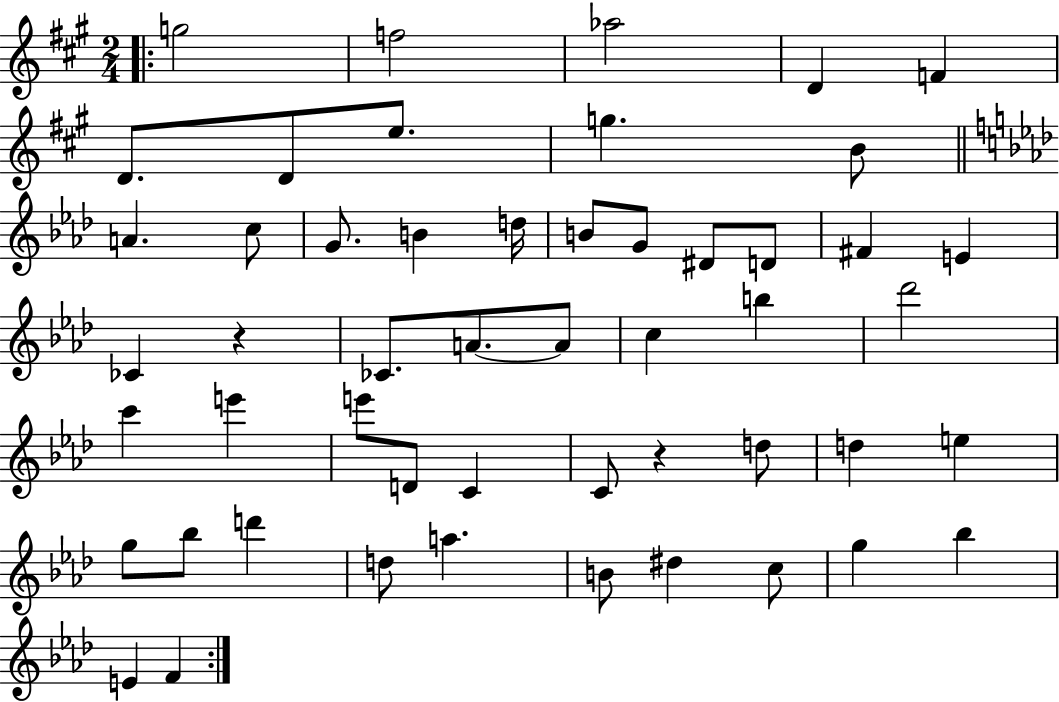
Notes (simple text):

G5/h F5/h Ab5/h D4/q F4/q D4/e. D4/e E5/e. G5/q. B4/e A4/q. C5/e G4/e. B4/q D5/s B4/e G4/e D#4/e D4/e F#4/q E4/q Cb4/q R/q Cb4/e. A4/e. A4/e C5/q B5/q Db6/h C6/q E6/q E6/e D4/e C4/q C4/e R/q D5/e D5/q E5/q G5/e Bb5/e D6/q D5/e A5/q. B4/e D#5/q C5/e G5/q Bb5/q E4/q F4/q